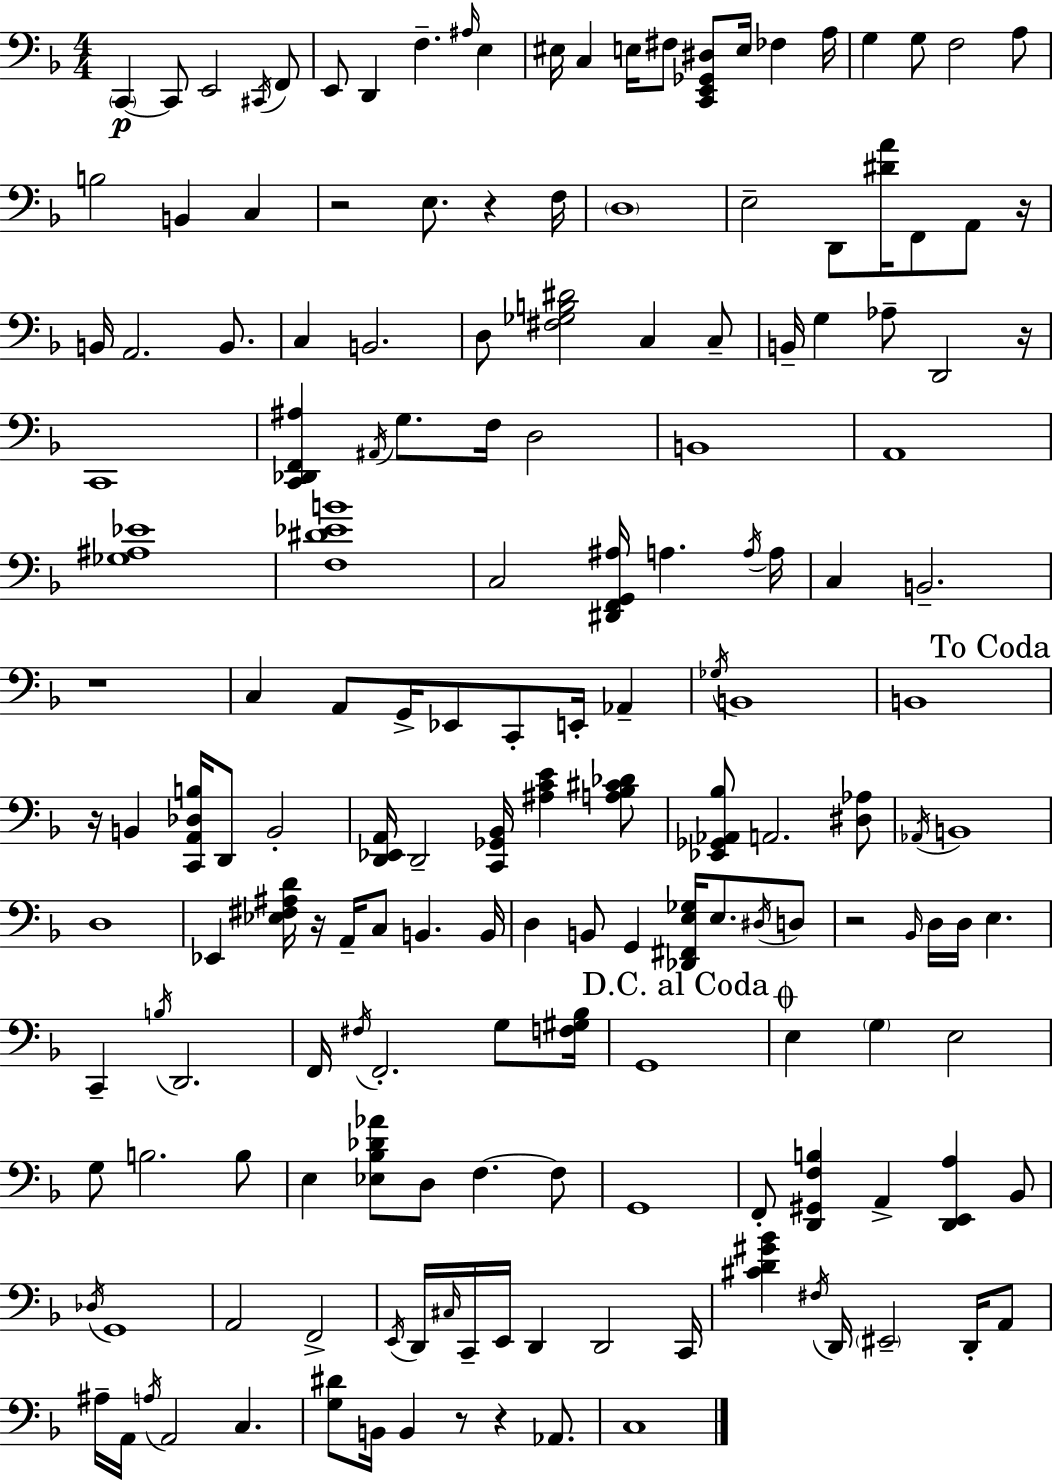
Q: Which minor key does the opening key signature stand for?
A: D minor